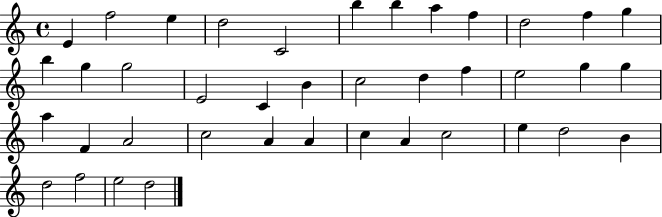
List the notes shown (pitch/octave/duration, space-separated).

E4/q F5/h E5/q D5/h C4/h B5/q B5/q A5/q F5/q D5/h F5/q G5/q B5/q G5/q G5/h E4/h C4/q B4/q C5/h D5/q F5/q E5/h G5/q G5/q A5/q F4/q A4/h C5/h A4/q A4/q C5/q A4/q C5/h E5/q D5/h B4/q D5/h F5/h E5/h D5/h